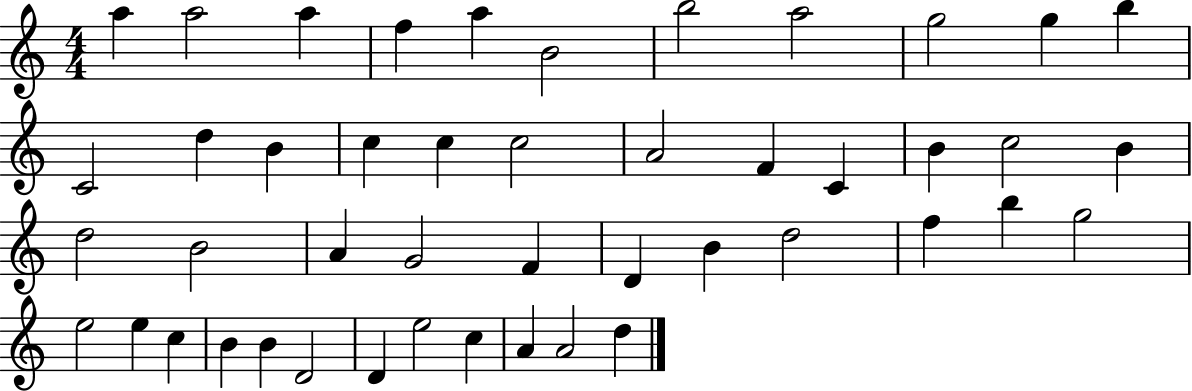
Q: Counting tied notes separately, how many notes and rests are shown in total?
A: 46